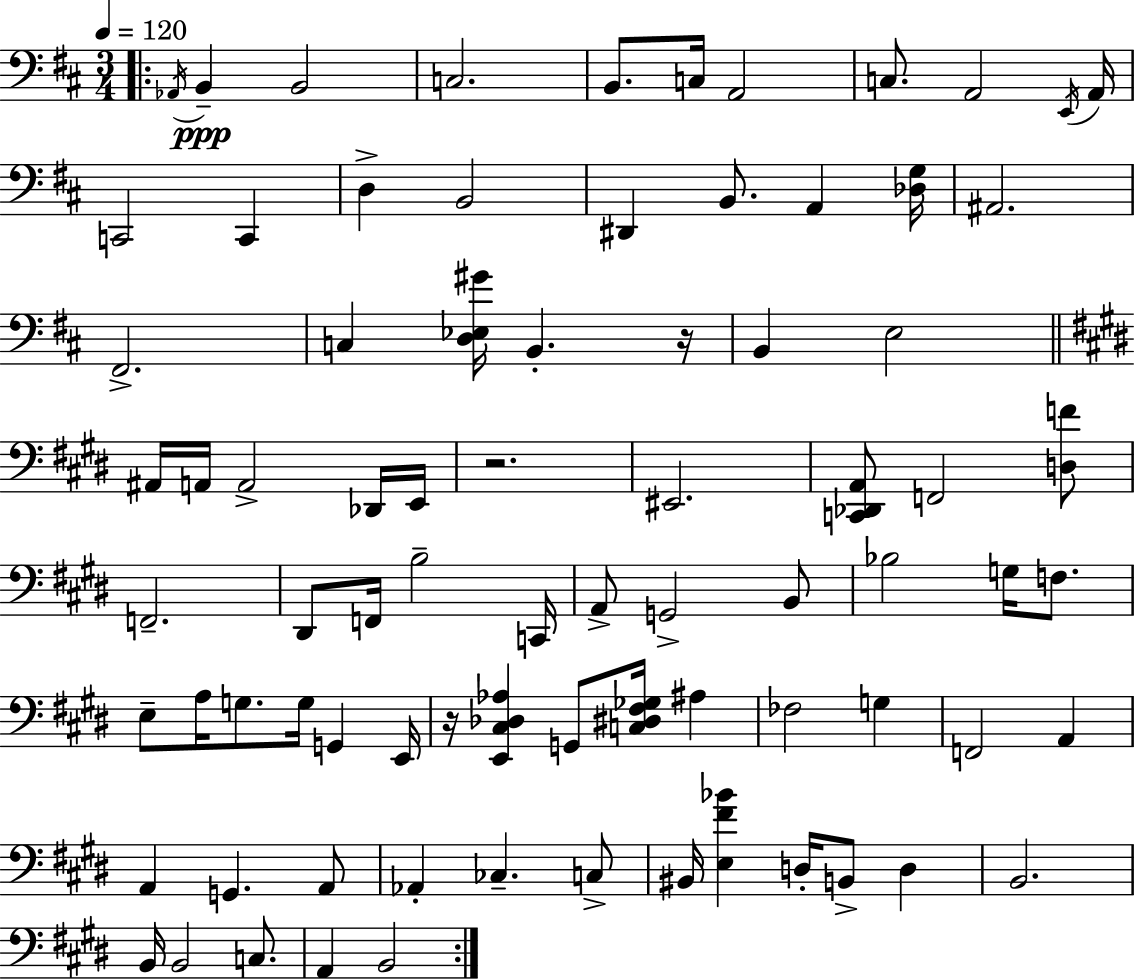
{Ab2/s} B2/q B2/h C3/h. B2/e. C3/s A2/h C3/e. A2/h {E2/s} A2/s C2/h C2/q D3/q B2/h D#2/q B2/e. A2/q [Db3,G3]/s A#2/h. F#2/h. C3/q [D3,Eb3,G#4]/s B2/q. R/s B2/q E3/h A#2/s A2/s A2/h Db2/s E2/s R/h. E#2/h. [C2,Db2,A2]/e F2/h [D3,F4]/e F2/h. D#2/e F2/s B3/h C2/s A2/e G2/h B2/e Bb3/h G3/s F3/e. E3/e A3/s G3/e. G3/s G2/q E2/s R/s [E2,C#3,Db3,Ab3]/q G2/e [C3,D#3,F#3,Gb3]/s A#3/q Fb3/h G3/q F2/h A2/q A2/q G2/q. A2/e Ab2/q Cb3/q. C3/e B#2/s [E3,F#4,Bb4]/q D3/s B2/e D3/q B2/h. B2/s B2/h C3/e. A2/q B2/h